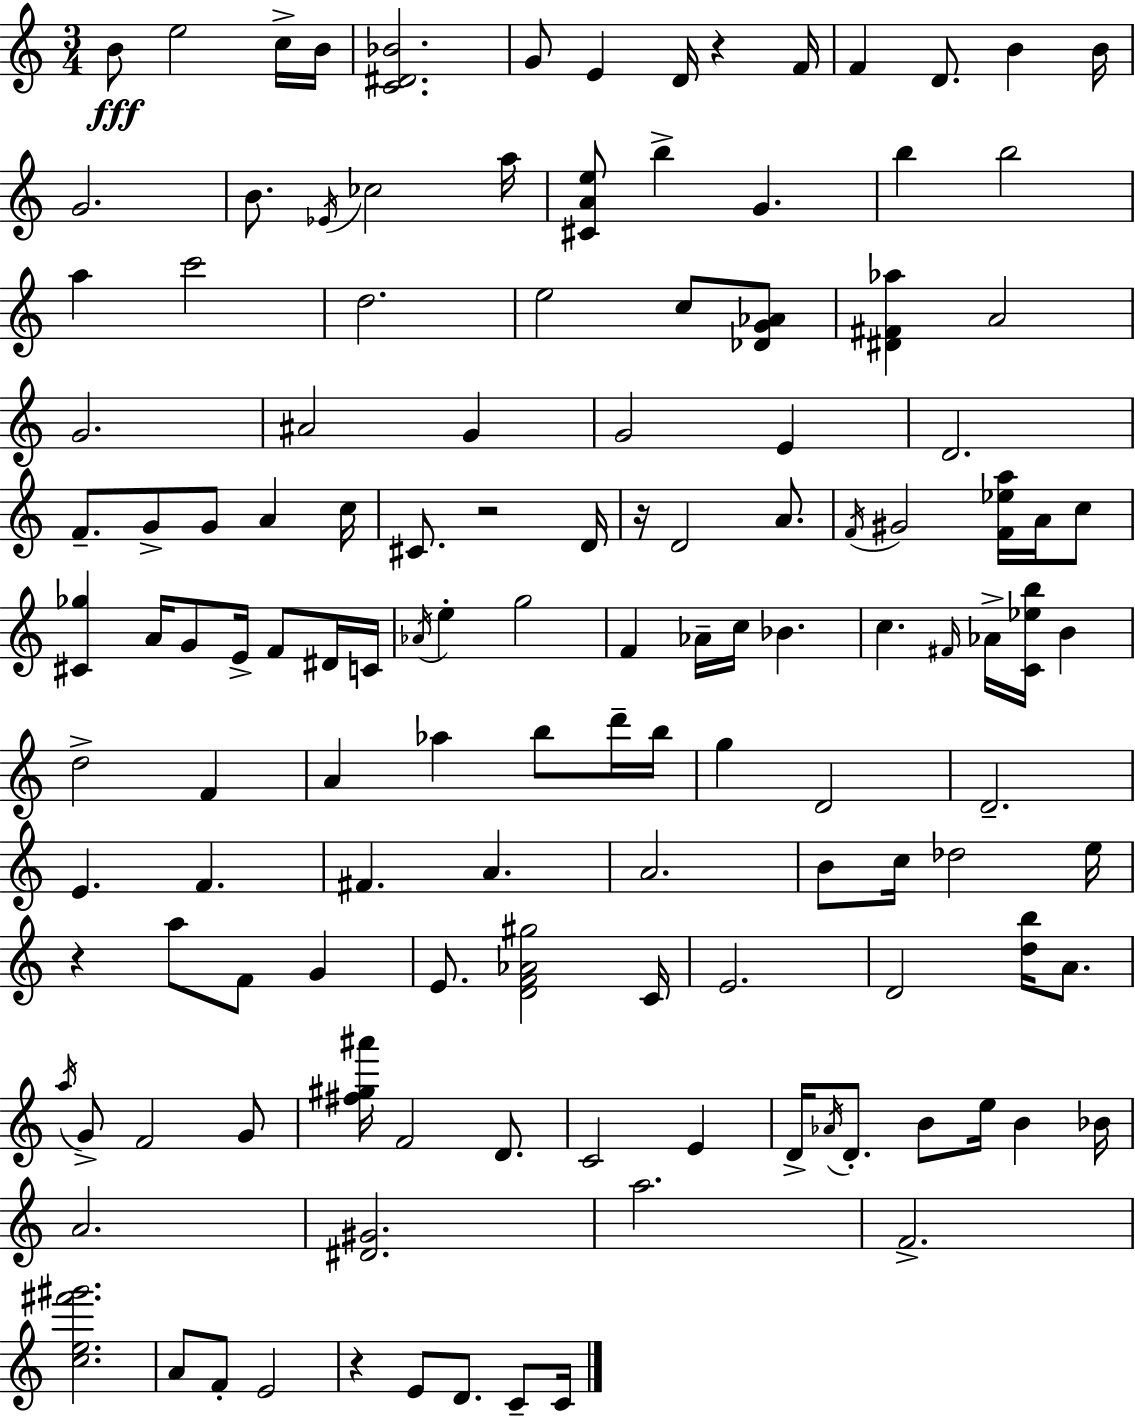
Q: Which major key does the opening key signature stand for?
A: C major